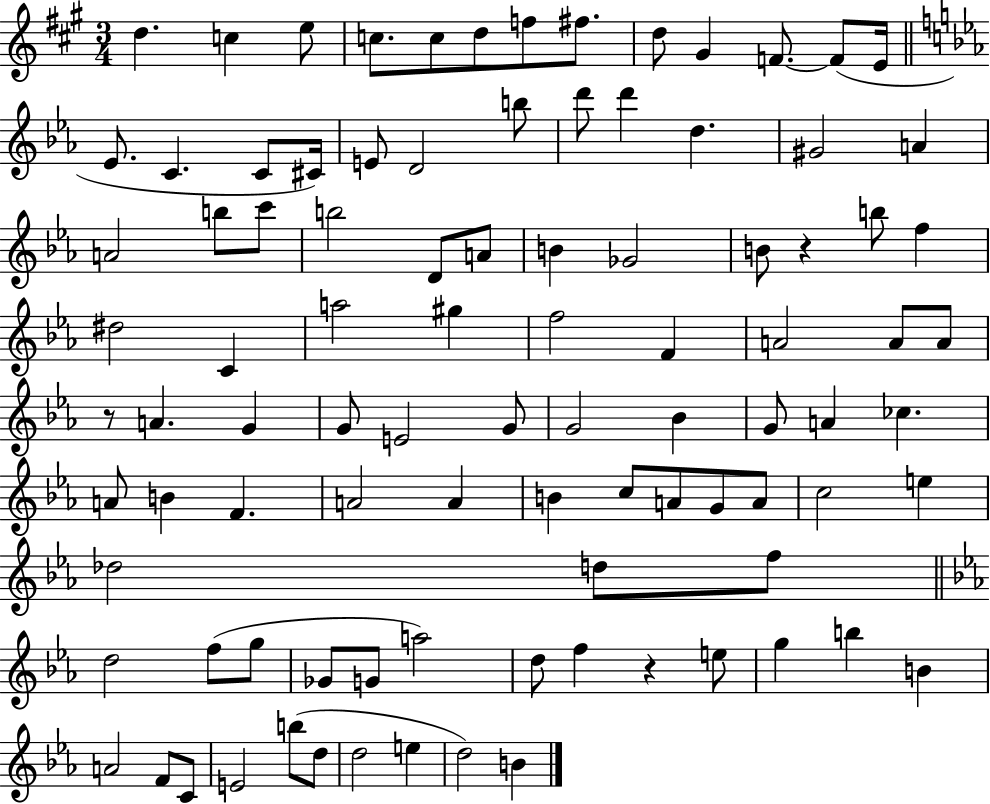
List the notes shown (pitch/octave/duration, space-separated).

D5/q. C5/q E5/e C5/e. C5/e D5/e F5/e F#5/e. D5/e G#4/q F4/e. F4/e E4/s Eb4/e. C4/q. C4/e C#4/s E4/e D4/h B5/e D6/e D6/q D5/q. G#4/h A4/q A4/h B5/e C6/e B5/h D4/e A4/e B4/q Gb4/h B4/e R/q B5/e F5/q D#5/h C4/q A5/h G#5/q F5/h F4/q A4/h A4/e A4/e R/e A4/q. G4/q G4/e E4/h G4/e G4/h Bb4/q G4/e A4/q Cb5/q. A4/e B4/q F4/q. A4/h A4/q B4/q C5/e A4/e G4/e A4/e C5/h E5/q Db5/h D5/e F5/e D5/h F5/e G5/e Gb4/e G4/e A5/h D5/e F5/q R/q E5/e G5/q B5/q B4/q A4/h F4/e C4/e E4/h B5/e D5/e D5/h E5/q D5/h B4/q